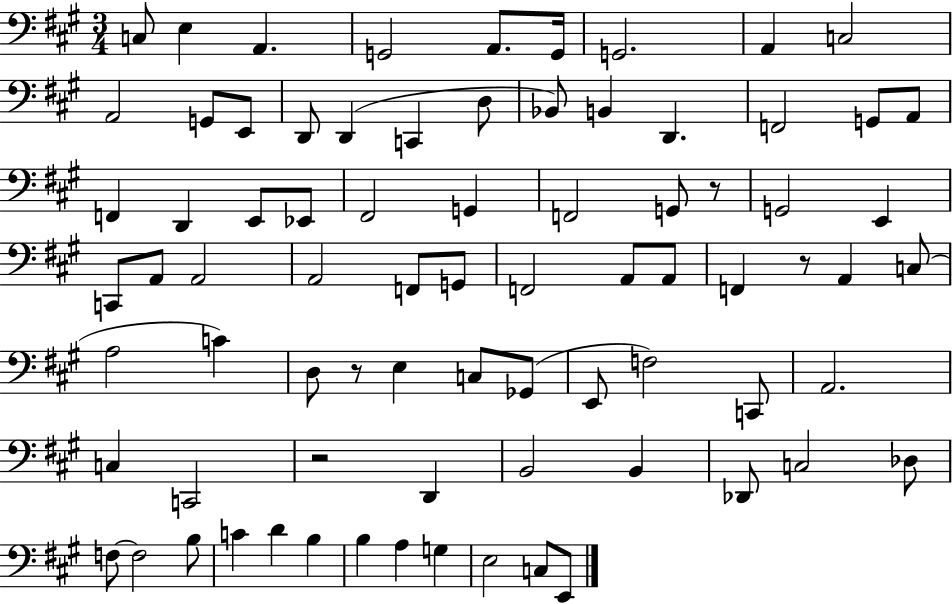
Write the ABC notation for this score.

X:1
T:
M:3/4
L:1/8
K:A clef=bass
=C, E,2 A,,3 | =G,,4 A,,3/2 =G,,/2 | =G,,6 | A,,2 =C,4 |
A,,4 =G,, E,, | D,, (D,,2 =C,,2 D, | _B,,) =B,,2 D,,3 | =F,,4 =G,, A,, |
=F,,2 D,,2 E,, _E,, | F,,4 =G,,2 | =F,,4 =G,, z | =G,,4 E,,2 |
=C,, A,, A,,4 | A,,4 =F,, =G,, | =F,,4 A,, A,, | =F,,2 z A,,2 (=C, |
A,4 =C2) | D, z E,2 =C, (_G,, | E,, =F,4) =C,, | A,,6 |
=C,2 =C,,4 | z4 D,,2 | B,,4 B,,2 | _D,, =C,4 _D, |
=F,- =F,4 B, | =C2 D2 B,2 | B,2 A,2 =G,2 | E,4 =C, E,, |]